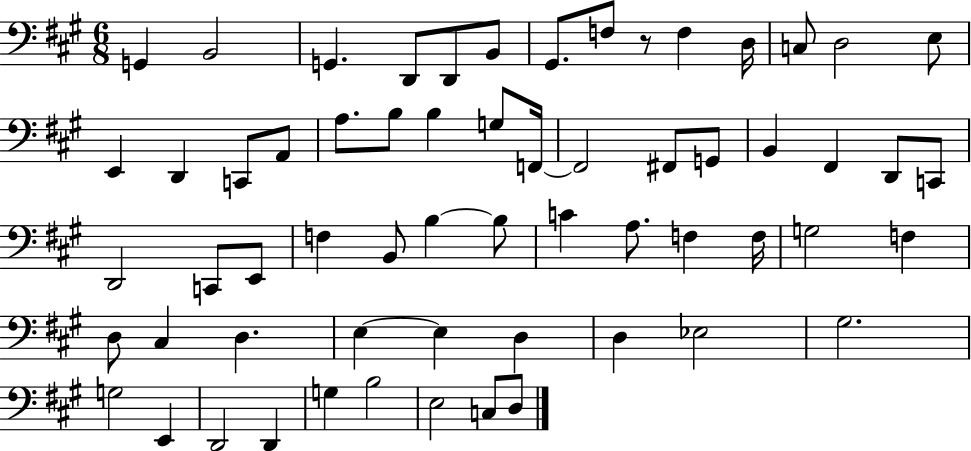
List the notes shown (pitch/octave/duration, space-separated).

G2/q B2/h G2/q. D2/e D2/e B2/e G#2/e. F3/e R/e F3/q D3/s C3/e D3/h E3/e E2/q D2/q C2/e A2/e A3/e. B3/e B3/q G3/e F2/s F2/h F#2/e G2/e B2/q F#2/q D2/e C2/e D2/h C2/e E2/e F3/q B2/e B3/q B3/e C4/q A3/e. F3/q F3/s G3/h F3/q D3/e C#3/q D3/q. E3/q E3/q D3/q D3/q Eb3/h G#3/h. G3/h E2/q D2/h D2/q G3/q B3/h E3/h C3/e D3/e